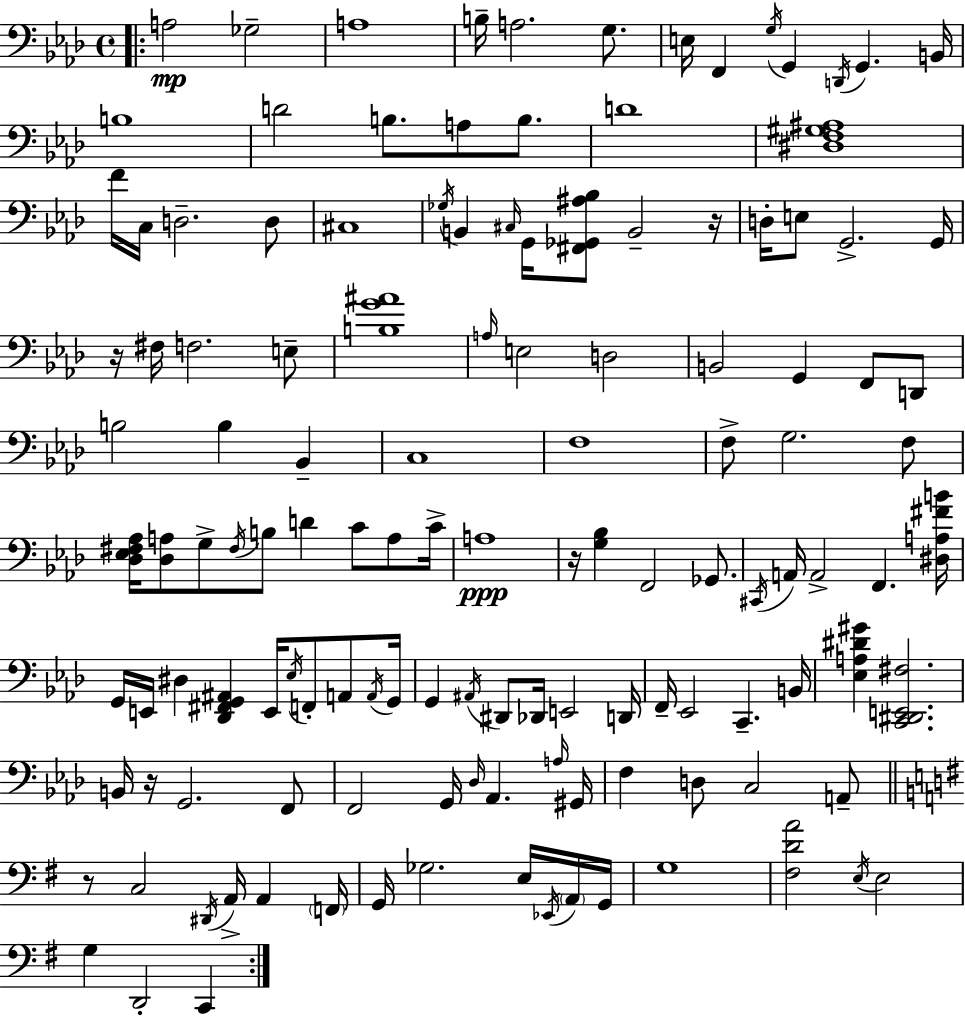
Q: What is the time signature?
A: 4/4